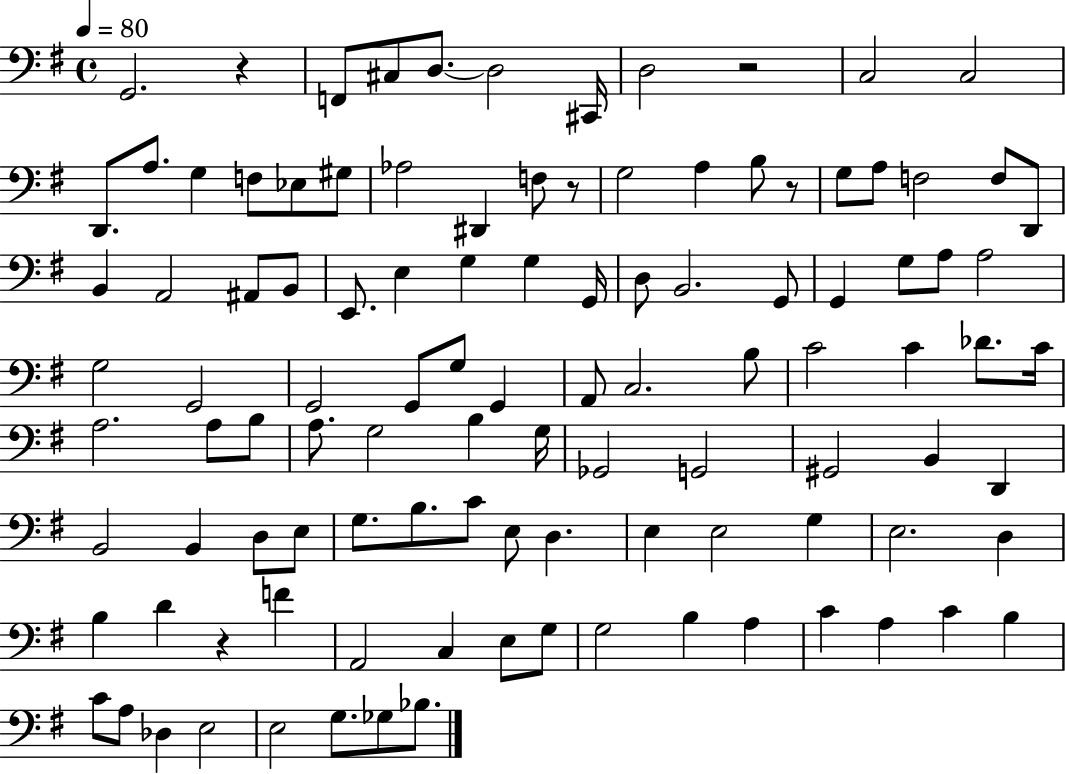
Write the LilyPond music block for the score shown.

{
  \clef bass
  \time 4/4
  \defaultTimeSignature
  \key g \major
  \tempo 4 = 80
  g,2. r4 | f,8 cis8 d8.~ d2 cis,16 | d2 r2 | c2 c2 | \break d,8. a8. g4 f8 ees8 gis8 | aes2 dis,4 f8 r8 | g2 a4 b8 r8 | g8 a8 f2 f8 d,8 | \break b,4 a,2 ais,8 b,8 | e,8. e4 g4 g4 g,16 | d8 b,2. g,8 | g,4 g8 a8 a2 | \break g2 g,2 | g,2 g,8 g8 g,4 | a,8 c2. b8 | c'2 c'4 des'8. c'16 | \break a2. a8 b8 | a8. g2 b4 g16 | ges,2 g,2 | gis,2 b,4 d,4 | \break b,2 b,4 d8 e8 | g8. b8. c'8 e8 d4. | e4 e2 g4 | e2. d4 | \break b4 d'4 r4 f'4 | a,2 c4 e8 g8 | g2 b4 a4 | c'4 a4 c'4 b4 | \break c'8 a8 des4 e2 | e2 g8. ges8 bes8. | \bar "|."
}